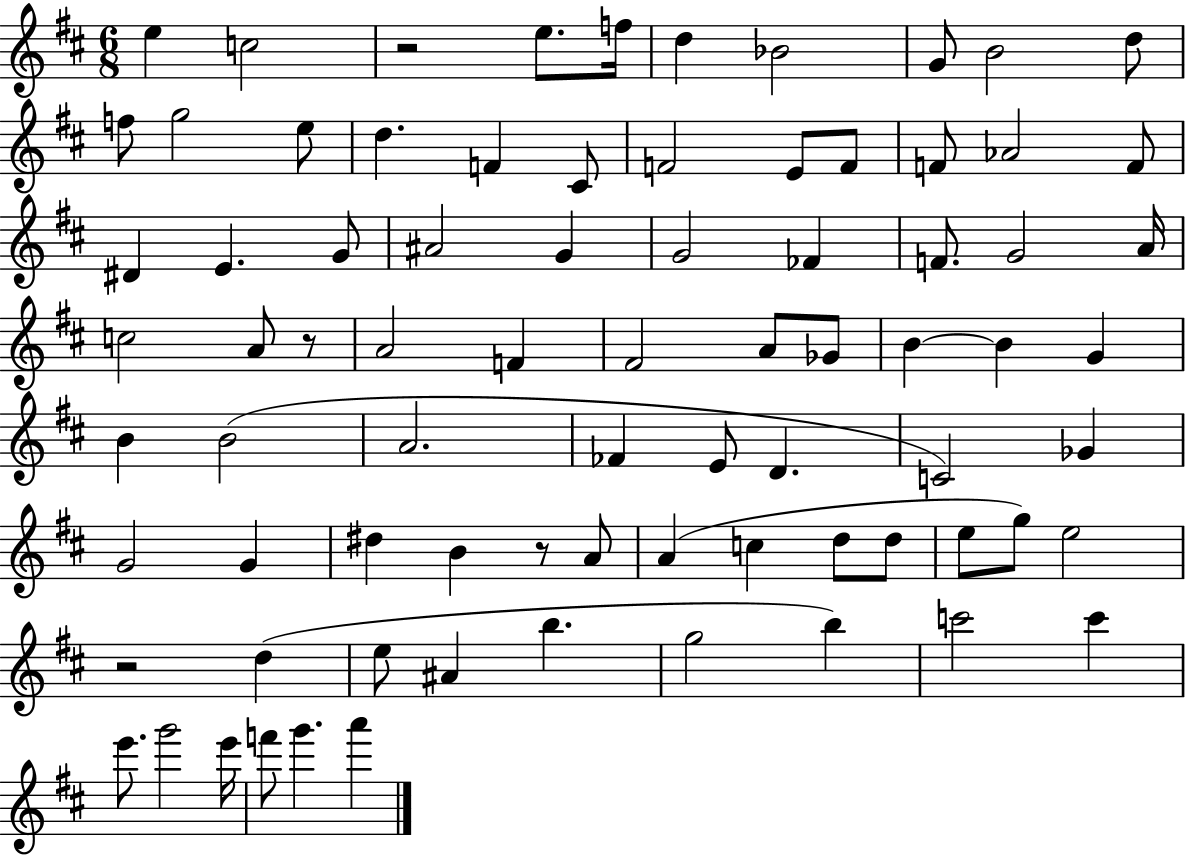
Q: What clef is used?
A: treble